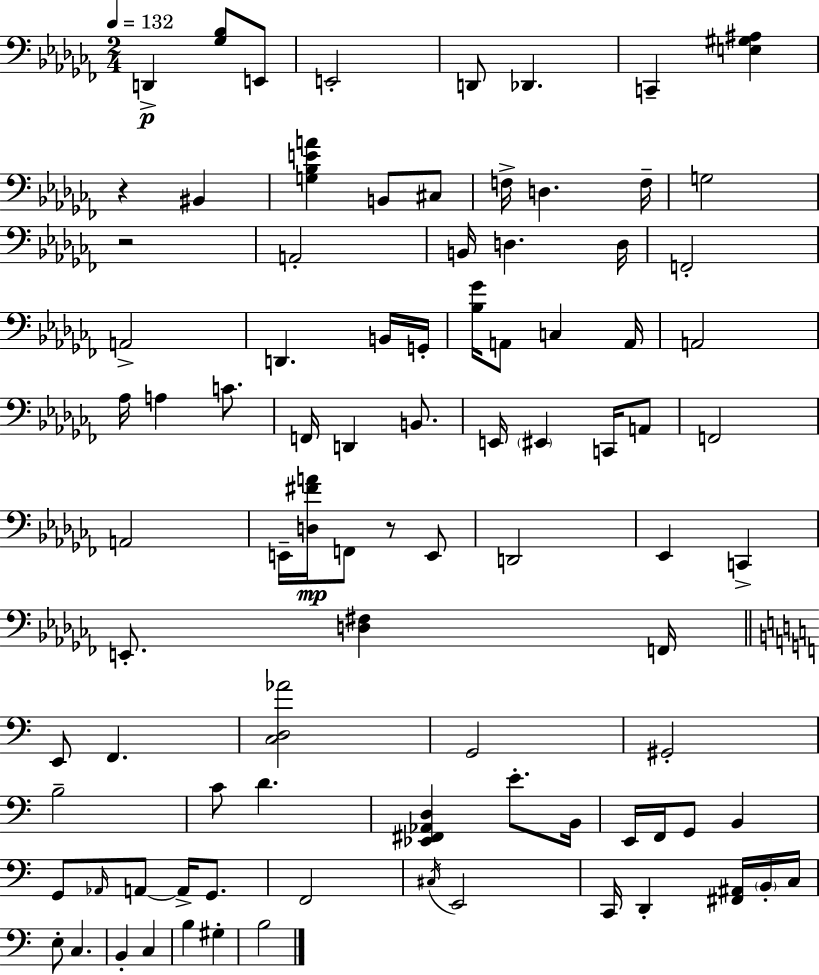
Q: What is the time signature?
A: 2/4